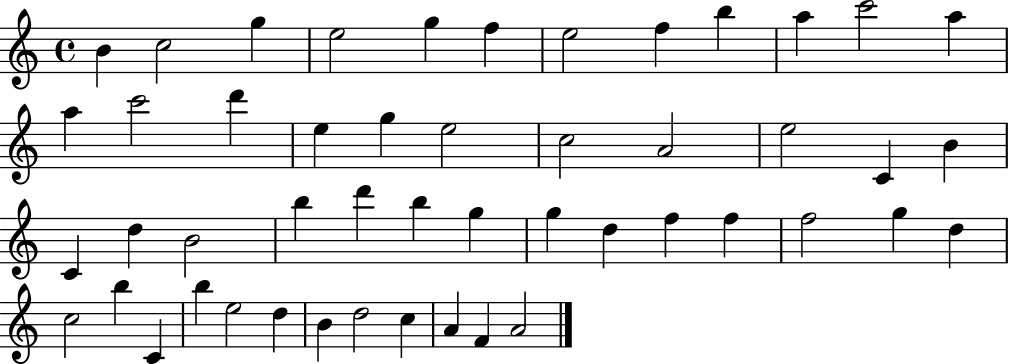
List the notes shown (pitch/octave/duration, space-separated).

B4/q C5/h G5/q E5/h G5/q F5/q E5/h F5/q B5/q A5/q C6/h A5/q A5/q C6/h D6/q E5/q G5/q E5/h C5/h A4/h E5/h C4/q B4/q C4/q D5/q B4/h B5/q D6/q B5/q G5/q G5/q D5/q F5/q F5/q F5/h G5/q D5/q C5/h B5/q C4/q B5/q E5/h D5/q B4/q D5/h C5/q A4/q F4/q A4/h